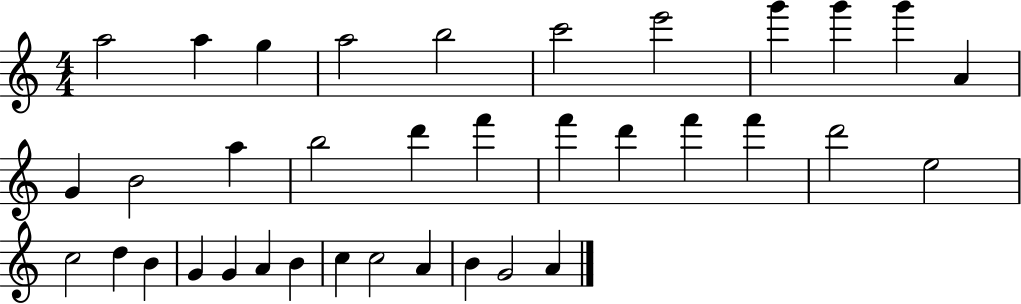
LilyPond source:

{
  \clef treble
  \numericTimeSignature
  \time 4/4
  \key c \major
  a''2 a''4 g''4 | a''2 b''2 | c'''2 e'''2 | g'''4 g'''4 g'''4 a'4 | \break g'4 b'2 a''4 | b''2 d'''4 f'''4 | f'''4 d'''4 f'''4 f'''4 | d'''2 e''2 | \break c''2 d''4 b'4 | g'4 g'4 a'4 b'4 | c''4 c''2 a'4 | b'4 g'2 a'4 | \break \bar "|."
}